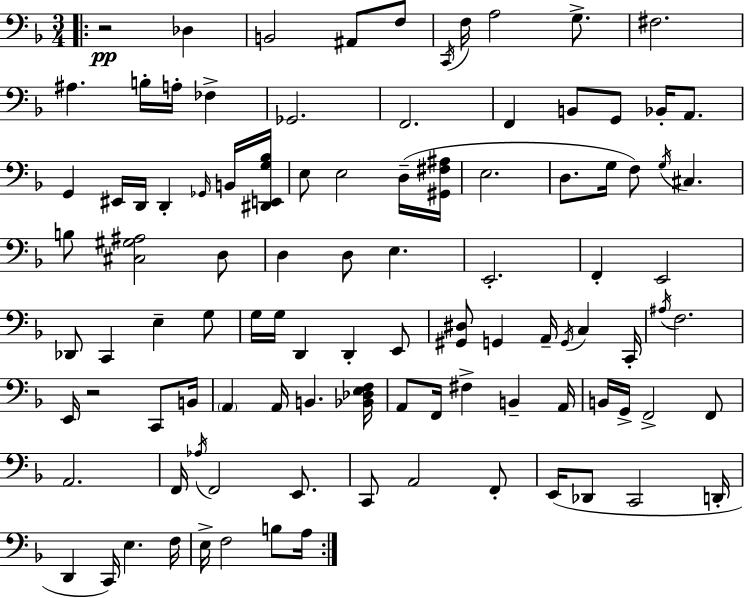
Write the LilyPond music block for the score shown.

{
  \clef bass
  \numericTimeSignature
  \time 3/4
  \key d \minor
  \repeat volta 2 { \bar ".|:" r2\pp des4 | b,2 ais,8 f8 | \acciaccatura { c,16 } f16 a2 g8.-> | fis2. | \break ais4. b16-. a16-. fes4-> | ges,2. | f,2. | f,4 b,8 g,8 bes,16-. a,8. | \break g,4 eis,16 d,16 d,4-. \grace { ges,16 } b,16 <dis, e, g bes>16 | e8 e2 d16--( <gis, fis ais>16 | e2. | d8. g16 f8) \acciaccatura { g16 } cis4. | \break b8 <cis gis ais>2 d8 | d4 d8 e4. | e,2.-. | f,4-. e,2 | \break des,8 c,4 e4-- g8 | g16 g16 d,4 d,4-. e,8 | <gis, dis>8 g,4 a,16-- \acciaccatura { g,16 } c4 c,16-. | \acciaccatura { ais16 } f2. | \break e,16 r2 c,8 b,16 | \parenthesize a,4 a,16 b,4. <bes, des e f>16 | a,8 f,16 fis4-> b,4-- a,16 | b,16 g,16-> f,2-> f,8 | \break a,2. | f,16 \acciaccatura { aes16 } f,2 e,8. | c,8 a,2 f,8-. | e,16( des,8 c,2 d,16-. | \break d,4 c,16) e4. f16 | e16-> f2 b8 a16 | }
}